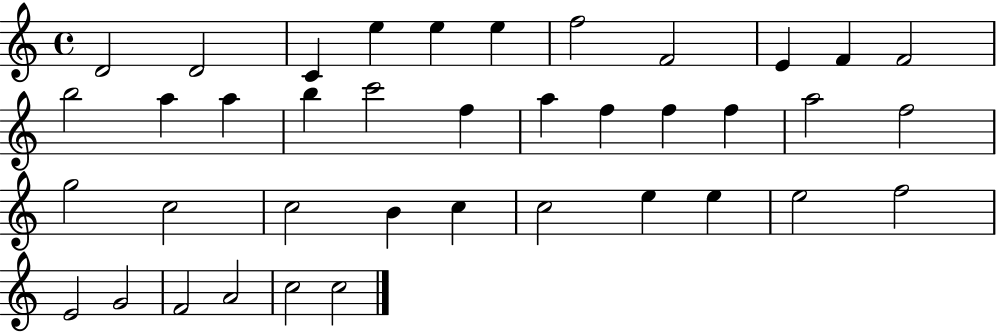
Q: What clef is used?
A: treble